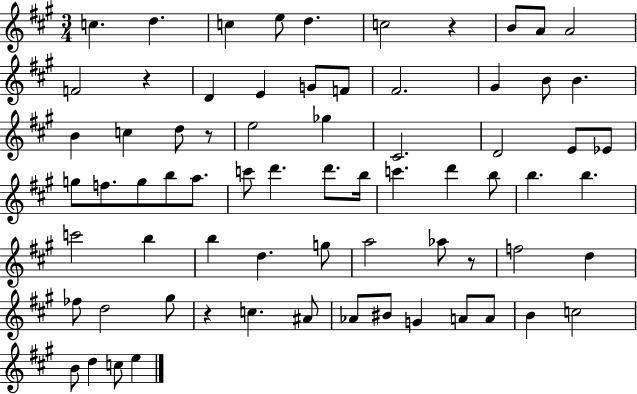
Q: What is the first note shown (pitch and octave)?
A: C5